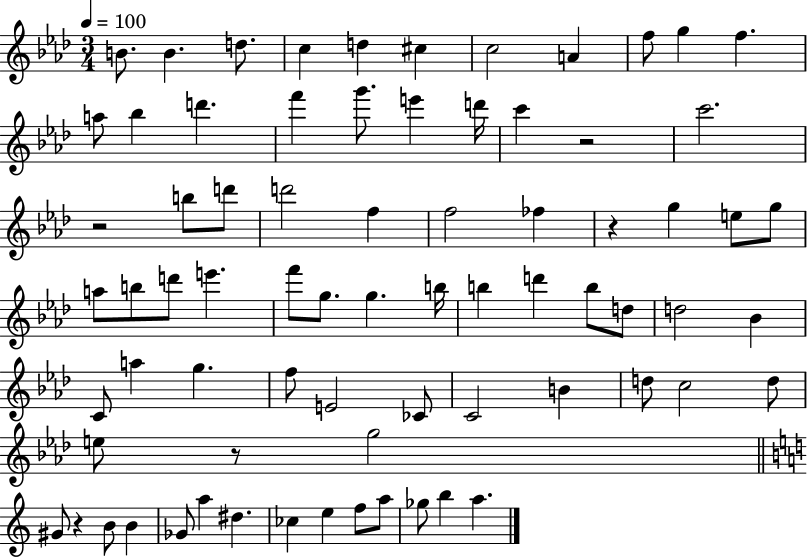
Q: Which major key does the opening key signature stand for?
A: Ab major